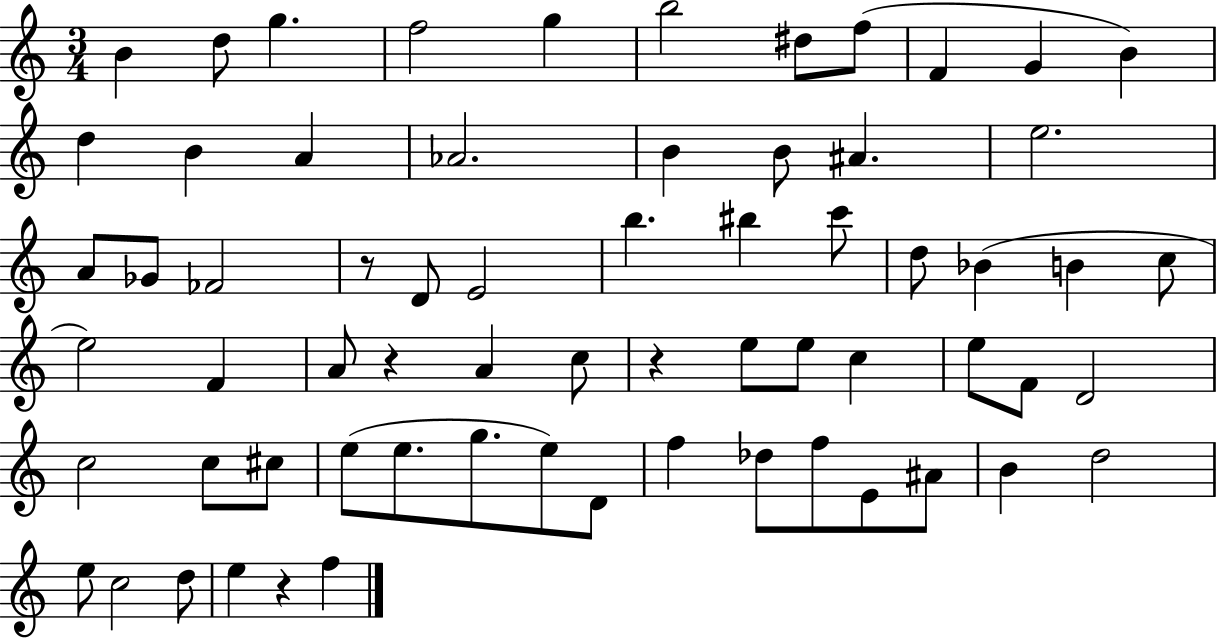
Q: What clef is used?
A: treble